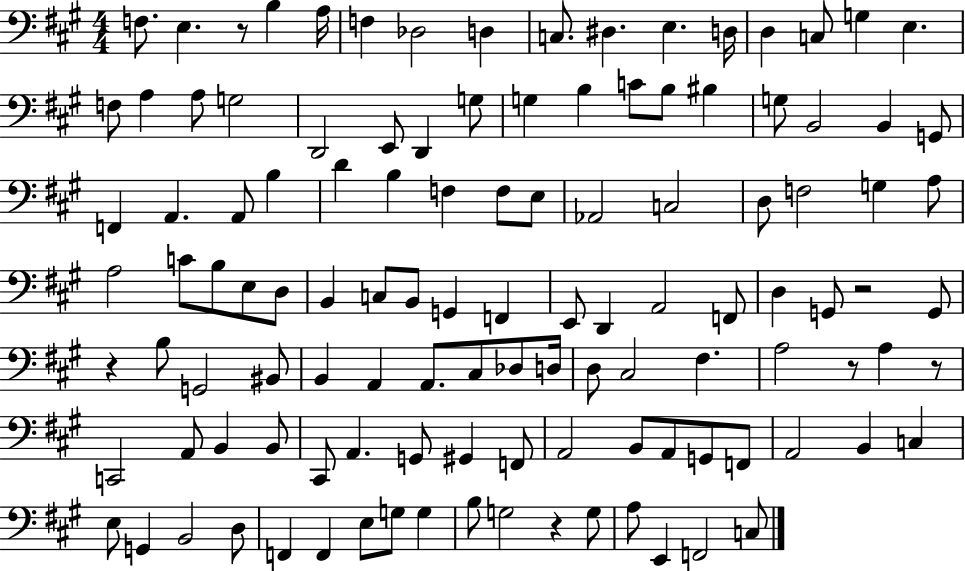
F3/e. E3/q. R/e B3/q A3/s F3/q Db3/h D3/q C3/e. D#3/q. E3/q. D3/s D3/q C3/e G3/q E3/q. F3/e A3/q A3/e G3/h D2/h E2/e D2/q G3/e G3/q B3/q C4/e B3/e B#3/q G3/e B2/h B2/q G2/e F2/q A2/q. A2/e B3/q D4/q B3/q F3/q F3/e E3/e Ab2/h C3/h D3/e F3/h G3/q A3/e A3/h C4/e B3/e E3/e D3/e B2/q C3/e B2/e G2/q F2/q E2/e D2/q A2/h F2/e D3/q G2/e R/h G2/e R/q B3/e G2/h B#2/e B2/q A2/q A2/e. C#3/e Db3/e D3/s D3/e C#3/h F#3/q. A3/h R/e A3/q R/e C2/h A2/e B2/q B2/e C#2/e A2/q. G2/e G#2/q F2/e A2/h B2/e A2/e G2/e F2/e A2/h B2/q C3/q E3/e G2/q B2/h D3/e F2/q F2/q E3/e G3/e G3/q B3/e G3/h R/q G3/e A3/e E2/q F2/h C3/e